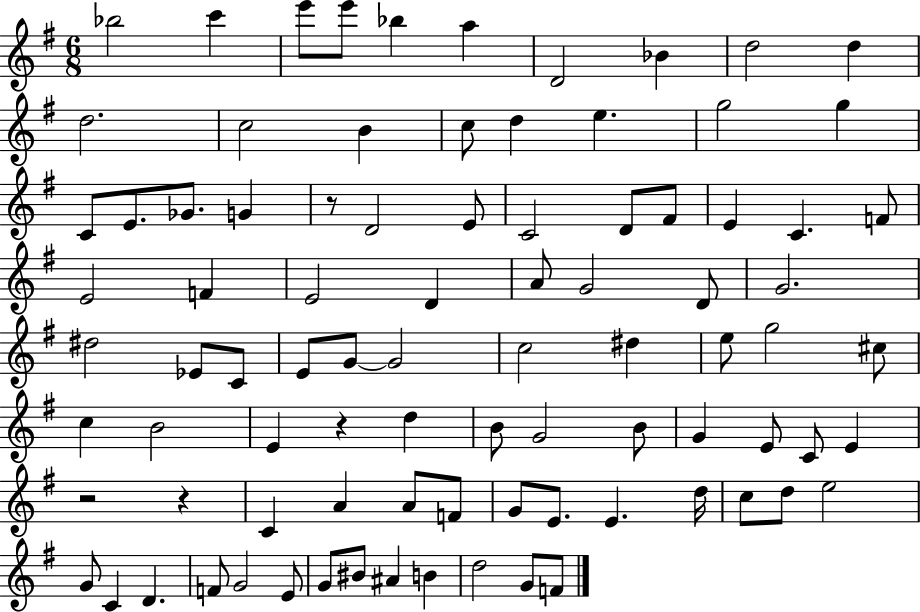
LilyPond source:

{
  \clef treble
  \numericTimeSignature
  \time 6/8
  \key g \major
  bes''2 c'''4 | e'''8 e'''8 bes''4 a''4 | d'2 bes'4 | d''2 d''4 | \break d''2. | c''2 b'4 | c''8 d''4 e''4. | g''2 g''4 | \break c'8 e'8. ges'8. g'4 | r8 d'2 e'8 | c'2 d'8 fis'8 | e'4 c'4. f'8 | \break e'2 f'4 | e'2 d'4 | a'8 g'2 d'8 | g'2. | \break dis''2 ees'8 c'8 | e'8 g'8~ g'2 | c''2 dis''4 | e''8 g''2 cis''8 | \break c''4 b'2 | e'4 r4 d''4 | b'8 g'2 b'8 | g'4 e'8 c'8 e'4 | \break r2 r4 | c'4 a'4 a'8 f'8 | g'8 e'8. e'4. d''16 | c''8 d''8 e''2 | \break g'8 c'4 d'4. | f'8 g'2 e'8 | g'8 bis'8 ais'4 b'4 | d''2 g'8 f'8 | \break \bar "|."
}